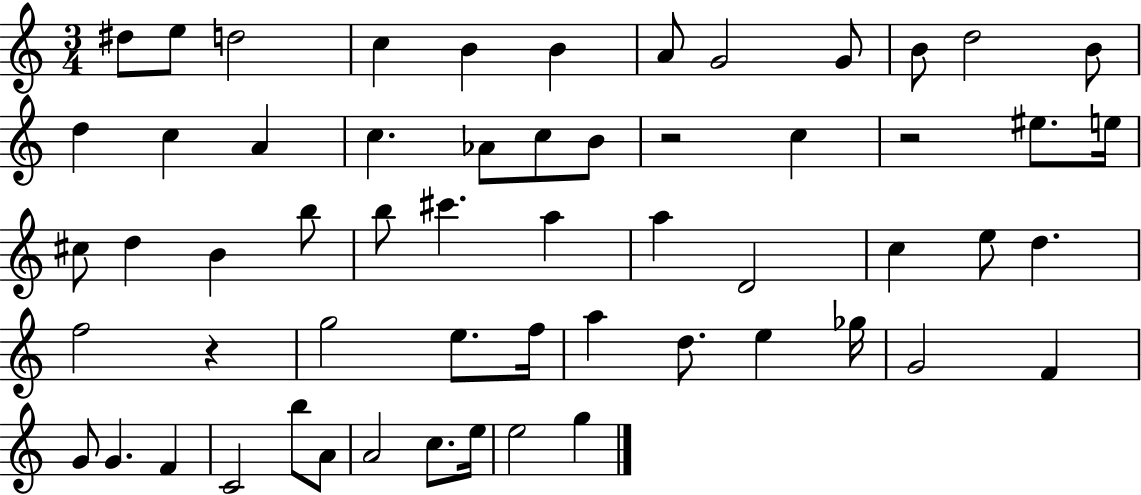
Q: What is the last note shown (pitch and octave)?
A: G5